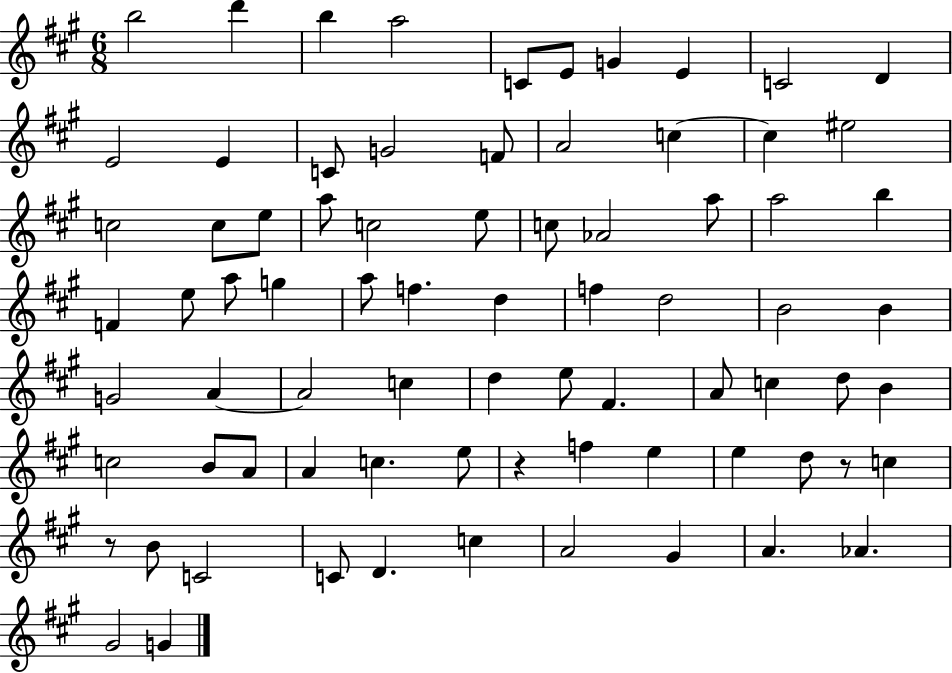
X:1
T:
M:6/8
L:1/8
K:A
b4 d'2 | b2 a4 | =C E =G2 E2 | =C4 D2 |
E4 E2 | =C =G4 =F | A4 =c2- | =c2 ^e4 |
=c4 =c e | a =c4 e | =c _A4 =a | a4 b2 |
=F2 e a =g2 | a =f3 d2 | =f2 d4 | B4 B2 |
=G4 A2- | A4 =c2 | d2 e F3 | A =c2 d B2 |
=c4 B A | A2 =c3 e | z2 =f2 e2 | e2 d z =c2 |
z B =C4 | =C D3 =c2 | A4 G2 | A3 _A3 |
G4 =G2 |]